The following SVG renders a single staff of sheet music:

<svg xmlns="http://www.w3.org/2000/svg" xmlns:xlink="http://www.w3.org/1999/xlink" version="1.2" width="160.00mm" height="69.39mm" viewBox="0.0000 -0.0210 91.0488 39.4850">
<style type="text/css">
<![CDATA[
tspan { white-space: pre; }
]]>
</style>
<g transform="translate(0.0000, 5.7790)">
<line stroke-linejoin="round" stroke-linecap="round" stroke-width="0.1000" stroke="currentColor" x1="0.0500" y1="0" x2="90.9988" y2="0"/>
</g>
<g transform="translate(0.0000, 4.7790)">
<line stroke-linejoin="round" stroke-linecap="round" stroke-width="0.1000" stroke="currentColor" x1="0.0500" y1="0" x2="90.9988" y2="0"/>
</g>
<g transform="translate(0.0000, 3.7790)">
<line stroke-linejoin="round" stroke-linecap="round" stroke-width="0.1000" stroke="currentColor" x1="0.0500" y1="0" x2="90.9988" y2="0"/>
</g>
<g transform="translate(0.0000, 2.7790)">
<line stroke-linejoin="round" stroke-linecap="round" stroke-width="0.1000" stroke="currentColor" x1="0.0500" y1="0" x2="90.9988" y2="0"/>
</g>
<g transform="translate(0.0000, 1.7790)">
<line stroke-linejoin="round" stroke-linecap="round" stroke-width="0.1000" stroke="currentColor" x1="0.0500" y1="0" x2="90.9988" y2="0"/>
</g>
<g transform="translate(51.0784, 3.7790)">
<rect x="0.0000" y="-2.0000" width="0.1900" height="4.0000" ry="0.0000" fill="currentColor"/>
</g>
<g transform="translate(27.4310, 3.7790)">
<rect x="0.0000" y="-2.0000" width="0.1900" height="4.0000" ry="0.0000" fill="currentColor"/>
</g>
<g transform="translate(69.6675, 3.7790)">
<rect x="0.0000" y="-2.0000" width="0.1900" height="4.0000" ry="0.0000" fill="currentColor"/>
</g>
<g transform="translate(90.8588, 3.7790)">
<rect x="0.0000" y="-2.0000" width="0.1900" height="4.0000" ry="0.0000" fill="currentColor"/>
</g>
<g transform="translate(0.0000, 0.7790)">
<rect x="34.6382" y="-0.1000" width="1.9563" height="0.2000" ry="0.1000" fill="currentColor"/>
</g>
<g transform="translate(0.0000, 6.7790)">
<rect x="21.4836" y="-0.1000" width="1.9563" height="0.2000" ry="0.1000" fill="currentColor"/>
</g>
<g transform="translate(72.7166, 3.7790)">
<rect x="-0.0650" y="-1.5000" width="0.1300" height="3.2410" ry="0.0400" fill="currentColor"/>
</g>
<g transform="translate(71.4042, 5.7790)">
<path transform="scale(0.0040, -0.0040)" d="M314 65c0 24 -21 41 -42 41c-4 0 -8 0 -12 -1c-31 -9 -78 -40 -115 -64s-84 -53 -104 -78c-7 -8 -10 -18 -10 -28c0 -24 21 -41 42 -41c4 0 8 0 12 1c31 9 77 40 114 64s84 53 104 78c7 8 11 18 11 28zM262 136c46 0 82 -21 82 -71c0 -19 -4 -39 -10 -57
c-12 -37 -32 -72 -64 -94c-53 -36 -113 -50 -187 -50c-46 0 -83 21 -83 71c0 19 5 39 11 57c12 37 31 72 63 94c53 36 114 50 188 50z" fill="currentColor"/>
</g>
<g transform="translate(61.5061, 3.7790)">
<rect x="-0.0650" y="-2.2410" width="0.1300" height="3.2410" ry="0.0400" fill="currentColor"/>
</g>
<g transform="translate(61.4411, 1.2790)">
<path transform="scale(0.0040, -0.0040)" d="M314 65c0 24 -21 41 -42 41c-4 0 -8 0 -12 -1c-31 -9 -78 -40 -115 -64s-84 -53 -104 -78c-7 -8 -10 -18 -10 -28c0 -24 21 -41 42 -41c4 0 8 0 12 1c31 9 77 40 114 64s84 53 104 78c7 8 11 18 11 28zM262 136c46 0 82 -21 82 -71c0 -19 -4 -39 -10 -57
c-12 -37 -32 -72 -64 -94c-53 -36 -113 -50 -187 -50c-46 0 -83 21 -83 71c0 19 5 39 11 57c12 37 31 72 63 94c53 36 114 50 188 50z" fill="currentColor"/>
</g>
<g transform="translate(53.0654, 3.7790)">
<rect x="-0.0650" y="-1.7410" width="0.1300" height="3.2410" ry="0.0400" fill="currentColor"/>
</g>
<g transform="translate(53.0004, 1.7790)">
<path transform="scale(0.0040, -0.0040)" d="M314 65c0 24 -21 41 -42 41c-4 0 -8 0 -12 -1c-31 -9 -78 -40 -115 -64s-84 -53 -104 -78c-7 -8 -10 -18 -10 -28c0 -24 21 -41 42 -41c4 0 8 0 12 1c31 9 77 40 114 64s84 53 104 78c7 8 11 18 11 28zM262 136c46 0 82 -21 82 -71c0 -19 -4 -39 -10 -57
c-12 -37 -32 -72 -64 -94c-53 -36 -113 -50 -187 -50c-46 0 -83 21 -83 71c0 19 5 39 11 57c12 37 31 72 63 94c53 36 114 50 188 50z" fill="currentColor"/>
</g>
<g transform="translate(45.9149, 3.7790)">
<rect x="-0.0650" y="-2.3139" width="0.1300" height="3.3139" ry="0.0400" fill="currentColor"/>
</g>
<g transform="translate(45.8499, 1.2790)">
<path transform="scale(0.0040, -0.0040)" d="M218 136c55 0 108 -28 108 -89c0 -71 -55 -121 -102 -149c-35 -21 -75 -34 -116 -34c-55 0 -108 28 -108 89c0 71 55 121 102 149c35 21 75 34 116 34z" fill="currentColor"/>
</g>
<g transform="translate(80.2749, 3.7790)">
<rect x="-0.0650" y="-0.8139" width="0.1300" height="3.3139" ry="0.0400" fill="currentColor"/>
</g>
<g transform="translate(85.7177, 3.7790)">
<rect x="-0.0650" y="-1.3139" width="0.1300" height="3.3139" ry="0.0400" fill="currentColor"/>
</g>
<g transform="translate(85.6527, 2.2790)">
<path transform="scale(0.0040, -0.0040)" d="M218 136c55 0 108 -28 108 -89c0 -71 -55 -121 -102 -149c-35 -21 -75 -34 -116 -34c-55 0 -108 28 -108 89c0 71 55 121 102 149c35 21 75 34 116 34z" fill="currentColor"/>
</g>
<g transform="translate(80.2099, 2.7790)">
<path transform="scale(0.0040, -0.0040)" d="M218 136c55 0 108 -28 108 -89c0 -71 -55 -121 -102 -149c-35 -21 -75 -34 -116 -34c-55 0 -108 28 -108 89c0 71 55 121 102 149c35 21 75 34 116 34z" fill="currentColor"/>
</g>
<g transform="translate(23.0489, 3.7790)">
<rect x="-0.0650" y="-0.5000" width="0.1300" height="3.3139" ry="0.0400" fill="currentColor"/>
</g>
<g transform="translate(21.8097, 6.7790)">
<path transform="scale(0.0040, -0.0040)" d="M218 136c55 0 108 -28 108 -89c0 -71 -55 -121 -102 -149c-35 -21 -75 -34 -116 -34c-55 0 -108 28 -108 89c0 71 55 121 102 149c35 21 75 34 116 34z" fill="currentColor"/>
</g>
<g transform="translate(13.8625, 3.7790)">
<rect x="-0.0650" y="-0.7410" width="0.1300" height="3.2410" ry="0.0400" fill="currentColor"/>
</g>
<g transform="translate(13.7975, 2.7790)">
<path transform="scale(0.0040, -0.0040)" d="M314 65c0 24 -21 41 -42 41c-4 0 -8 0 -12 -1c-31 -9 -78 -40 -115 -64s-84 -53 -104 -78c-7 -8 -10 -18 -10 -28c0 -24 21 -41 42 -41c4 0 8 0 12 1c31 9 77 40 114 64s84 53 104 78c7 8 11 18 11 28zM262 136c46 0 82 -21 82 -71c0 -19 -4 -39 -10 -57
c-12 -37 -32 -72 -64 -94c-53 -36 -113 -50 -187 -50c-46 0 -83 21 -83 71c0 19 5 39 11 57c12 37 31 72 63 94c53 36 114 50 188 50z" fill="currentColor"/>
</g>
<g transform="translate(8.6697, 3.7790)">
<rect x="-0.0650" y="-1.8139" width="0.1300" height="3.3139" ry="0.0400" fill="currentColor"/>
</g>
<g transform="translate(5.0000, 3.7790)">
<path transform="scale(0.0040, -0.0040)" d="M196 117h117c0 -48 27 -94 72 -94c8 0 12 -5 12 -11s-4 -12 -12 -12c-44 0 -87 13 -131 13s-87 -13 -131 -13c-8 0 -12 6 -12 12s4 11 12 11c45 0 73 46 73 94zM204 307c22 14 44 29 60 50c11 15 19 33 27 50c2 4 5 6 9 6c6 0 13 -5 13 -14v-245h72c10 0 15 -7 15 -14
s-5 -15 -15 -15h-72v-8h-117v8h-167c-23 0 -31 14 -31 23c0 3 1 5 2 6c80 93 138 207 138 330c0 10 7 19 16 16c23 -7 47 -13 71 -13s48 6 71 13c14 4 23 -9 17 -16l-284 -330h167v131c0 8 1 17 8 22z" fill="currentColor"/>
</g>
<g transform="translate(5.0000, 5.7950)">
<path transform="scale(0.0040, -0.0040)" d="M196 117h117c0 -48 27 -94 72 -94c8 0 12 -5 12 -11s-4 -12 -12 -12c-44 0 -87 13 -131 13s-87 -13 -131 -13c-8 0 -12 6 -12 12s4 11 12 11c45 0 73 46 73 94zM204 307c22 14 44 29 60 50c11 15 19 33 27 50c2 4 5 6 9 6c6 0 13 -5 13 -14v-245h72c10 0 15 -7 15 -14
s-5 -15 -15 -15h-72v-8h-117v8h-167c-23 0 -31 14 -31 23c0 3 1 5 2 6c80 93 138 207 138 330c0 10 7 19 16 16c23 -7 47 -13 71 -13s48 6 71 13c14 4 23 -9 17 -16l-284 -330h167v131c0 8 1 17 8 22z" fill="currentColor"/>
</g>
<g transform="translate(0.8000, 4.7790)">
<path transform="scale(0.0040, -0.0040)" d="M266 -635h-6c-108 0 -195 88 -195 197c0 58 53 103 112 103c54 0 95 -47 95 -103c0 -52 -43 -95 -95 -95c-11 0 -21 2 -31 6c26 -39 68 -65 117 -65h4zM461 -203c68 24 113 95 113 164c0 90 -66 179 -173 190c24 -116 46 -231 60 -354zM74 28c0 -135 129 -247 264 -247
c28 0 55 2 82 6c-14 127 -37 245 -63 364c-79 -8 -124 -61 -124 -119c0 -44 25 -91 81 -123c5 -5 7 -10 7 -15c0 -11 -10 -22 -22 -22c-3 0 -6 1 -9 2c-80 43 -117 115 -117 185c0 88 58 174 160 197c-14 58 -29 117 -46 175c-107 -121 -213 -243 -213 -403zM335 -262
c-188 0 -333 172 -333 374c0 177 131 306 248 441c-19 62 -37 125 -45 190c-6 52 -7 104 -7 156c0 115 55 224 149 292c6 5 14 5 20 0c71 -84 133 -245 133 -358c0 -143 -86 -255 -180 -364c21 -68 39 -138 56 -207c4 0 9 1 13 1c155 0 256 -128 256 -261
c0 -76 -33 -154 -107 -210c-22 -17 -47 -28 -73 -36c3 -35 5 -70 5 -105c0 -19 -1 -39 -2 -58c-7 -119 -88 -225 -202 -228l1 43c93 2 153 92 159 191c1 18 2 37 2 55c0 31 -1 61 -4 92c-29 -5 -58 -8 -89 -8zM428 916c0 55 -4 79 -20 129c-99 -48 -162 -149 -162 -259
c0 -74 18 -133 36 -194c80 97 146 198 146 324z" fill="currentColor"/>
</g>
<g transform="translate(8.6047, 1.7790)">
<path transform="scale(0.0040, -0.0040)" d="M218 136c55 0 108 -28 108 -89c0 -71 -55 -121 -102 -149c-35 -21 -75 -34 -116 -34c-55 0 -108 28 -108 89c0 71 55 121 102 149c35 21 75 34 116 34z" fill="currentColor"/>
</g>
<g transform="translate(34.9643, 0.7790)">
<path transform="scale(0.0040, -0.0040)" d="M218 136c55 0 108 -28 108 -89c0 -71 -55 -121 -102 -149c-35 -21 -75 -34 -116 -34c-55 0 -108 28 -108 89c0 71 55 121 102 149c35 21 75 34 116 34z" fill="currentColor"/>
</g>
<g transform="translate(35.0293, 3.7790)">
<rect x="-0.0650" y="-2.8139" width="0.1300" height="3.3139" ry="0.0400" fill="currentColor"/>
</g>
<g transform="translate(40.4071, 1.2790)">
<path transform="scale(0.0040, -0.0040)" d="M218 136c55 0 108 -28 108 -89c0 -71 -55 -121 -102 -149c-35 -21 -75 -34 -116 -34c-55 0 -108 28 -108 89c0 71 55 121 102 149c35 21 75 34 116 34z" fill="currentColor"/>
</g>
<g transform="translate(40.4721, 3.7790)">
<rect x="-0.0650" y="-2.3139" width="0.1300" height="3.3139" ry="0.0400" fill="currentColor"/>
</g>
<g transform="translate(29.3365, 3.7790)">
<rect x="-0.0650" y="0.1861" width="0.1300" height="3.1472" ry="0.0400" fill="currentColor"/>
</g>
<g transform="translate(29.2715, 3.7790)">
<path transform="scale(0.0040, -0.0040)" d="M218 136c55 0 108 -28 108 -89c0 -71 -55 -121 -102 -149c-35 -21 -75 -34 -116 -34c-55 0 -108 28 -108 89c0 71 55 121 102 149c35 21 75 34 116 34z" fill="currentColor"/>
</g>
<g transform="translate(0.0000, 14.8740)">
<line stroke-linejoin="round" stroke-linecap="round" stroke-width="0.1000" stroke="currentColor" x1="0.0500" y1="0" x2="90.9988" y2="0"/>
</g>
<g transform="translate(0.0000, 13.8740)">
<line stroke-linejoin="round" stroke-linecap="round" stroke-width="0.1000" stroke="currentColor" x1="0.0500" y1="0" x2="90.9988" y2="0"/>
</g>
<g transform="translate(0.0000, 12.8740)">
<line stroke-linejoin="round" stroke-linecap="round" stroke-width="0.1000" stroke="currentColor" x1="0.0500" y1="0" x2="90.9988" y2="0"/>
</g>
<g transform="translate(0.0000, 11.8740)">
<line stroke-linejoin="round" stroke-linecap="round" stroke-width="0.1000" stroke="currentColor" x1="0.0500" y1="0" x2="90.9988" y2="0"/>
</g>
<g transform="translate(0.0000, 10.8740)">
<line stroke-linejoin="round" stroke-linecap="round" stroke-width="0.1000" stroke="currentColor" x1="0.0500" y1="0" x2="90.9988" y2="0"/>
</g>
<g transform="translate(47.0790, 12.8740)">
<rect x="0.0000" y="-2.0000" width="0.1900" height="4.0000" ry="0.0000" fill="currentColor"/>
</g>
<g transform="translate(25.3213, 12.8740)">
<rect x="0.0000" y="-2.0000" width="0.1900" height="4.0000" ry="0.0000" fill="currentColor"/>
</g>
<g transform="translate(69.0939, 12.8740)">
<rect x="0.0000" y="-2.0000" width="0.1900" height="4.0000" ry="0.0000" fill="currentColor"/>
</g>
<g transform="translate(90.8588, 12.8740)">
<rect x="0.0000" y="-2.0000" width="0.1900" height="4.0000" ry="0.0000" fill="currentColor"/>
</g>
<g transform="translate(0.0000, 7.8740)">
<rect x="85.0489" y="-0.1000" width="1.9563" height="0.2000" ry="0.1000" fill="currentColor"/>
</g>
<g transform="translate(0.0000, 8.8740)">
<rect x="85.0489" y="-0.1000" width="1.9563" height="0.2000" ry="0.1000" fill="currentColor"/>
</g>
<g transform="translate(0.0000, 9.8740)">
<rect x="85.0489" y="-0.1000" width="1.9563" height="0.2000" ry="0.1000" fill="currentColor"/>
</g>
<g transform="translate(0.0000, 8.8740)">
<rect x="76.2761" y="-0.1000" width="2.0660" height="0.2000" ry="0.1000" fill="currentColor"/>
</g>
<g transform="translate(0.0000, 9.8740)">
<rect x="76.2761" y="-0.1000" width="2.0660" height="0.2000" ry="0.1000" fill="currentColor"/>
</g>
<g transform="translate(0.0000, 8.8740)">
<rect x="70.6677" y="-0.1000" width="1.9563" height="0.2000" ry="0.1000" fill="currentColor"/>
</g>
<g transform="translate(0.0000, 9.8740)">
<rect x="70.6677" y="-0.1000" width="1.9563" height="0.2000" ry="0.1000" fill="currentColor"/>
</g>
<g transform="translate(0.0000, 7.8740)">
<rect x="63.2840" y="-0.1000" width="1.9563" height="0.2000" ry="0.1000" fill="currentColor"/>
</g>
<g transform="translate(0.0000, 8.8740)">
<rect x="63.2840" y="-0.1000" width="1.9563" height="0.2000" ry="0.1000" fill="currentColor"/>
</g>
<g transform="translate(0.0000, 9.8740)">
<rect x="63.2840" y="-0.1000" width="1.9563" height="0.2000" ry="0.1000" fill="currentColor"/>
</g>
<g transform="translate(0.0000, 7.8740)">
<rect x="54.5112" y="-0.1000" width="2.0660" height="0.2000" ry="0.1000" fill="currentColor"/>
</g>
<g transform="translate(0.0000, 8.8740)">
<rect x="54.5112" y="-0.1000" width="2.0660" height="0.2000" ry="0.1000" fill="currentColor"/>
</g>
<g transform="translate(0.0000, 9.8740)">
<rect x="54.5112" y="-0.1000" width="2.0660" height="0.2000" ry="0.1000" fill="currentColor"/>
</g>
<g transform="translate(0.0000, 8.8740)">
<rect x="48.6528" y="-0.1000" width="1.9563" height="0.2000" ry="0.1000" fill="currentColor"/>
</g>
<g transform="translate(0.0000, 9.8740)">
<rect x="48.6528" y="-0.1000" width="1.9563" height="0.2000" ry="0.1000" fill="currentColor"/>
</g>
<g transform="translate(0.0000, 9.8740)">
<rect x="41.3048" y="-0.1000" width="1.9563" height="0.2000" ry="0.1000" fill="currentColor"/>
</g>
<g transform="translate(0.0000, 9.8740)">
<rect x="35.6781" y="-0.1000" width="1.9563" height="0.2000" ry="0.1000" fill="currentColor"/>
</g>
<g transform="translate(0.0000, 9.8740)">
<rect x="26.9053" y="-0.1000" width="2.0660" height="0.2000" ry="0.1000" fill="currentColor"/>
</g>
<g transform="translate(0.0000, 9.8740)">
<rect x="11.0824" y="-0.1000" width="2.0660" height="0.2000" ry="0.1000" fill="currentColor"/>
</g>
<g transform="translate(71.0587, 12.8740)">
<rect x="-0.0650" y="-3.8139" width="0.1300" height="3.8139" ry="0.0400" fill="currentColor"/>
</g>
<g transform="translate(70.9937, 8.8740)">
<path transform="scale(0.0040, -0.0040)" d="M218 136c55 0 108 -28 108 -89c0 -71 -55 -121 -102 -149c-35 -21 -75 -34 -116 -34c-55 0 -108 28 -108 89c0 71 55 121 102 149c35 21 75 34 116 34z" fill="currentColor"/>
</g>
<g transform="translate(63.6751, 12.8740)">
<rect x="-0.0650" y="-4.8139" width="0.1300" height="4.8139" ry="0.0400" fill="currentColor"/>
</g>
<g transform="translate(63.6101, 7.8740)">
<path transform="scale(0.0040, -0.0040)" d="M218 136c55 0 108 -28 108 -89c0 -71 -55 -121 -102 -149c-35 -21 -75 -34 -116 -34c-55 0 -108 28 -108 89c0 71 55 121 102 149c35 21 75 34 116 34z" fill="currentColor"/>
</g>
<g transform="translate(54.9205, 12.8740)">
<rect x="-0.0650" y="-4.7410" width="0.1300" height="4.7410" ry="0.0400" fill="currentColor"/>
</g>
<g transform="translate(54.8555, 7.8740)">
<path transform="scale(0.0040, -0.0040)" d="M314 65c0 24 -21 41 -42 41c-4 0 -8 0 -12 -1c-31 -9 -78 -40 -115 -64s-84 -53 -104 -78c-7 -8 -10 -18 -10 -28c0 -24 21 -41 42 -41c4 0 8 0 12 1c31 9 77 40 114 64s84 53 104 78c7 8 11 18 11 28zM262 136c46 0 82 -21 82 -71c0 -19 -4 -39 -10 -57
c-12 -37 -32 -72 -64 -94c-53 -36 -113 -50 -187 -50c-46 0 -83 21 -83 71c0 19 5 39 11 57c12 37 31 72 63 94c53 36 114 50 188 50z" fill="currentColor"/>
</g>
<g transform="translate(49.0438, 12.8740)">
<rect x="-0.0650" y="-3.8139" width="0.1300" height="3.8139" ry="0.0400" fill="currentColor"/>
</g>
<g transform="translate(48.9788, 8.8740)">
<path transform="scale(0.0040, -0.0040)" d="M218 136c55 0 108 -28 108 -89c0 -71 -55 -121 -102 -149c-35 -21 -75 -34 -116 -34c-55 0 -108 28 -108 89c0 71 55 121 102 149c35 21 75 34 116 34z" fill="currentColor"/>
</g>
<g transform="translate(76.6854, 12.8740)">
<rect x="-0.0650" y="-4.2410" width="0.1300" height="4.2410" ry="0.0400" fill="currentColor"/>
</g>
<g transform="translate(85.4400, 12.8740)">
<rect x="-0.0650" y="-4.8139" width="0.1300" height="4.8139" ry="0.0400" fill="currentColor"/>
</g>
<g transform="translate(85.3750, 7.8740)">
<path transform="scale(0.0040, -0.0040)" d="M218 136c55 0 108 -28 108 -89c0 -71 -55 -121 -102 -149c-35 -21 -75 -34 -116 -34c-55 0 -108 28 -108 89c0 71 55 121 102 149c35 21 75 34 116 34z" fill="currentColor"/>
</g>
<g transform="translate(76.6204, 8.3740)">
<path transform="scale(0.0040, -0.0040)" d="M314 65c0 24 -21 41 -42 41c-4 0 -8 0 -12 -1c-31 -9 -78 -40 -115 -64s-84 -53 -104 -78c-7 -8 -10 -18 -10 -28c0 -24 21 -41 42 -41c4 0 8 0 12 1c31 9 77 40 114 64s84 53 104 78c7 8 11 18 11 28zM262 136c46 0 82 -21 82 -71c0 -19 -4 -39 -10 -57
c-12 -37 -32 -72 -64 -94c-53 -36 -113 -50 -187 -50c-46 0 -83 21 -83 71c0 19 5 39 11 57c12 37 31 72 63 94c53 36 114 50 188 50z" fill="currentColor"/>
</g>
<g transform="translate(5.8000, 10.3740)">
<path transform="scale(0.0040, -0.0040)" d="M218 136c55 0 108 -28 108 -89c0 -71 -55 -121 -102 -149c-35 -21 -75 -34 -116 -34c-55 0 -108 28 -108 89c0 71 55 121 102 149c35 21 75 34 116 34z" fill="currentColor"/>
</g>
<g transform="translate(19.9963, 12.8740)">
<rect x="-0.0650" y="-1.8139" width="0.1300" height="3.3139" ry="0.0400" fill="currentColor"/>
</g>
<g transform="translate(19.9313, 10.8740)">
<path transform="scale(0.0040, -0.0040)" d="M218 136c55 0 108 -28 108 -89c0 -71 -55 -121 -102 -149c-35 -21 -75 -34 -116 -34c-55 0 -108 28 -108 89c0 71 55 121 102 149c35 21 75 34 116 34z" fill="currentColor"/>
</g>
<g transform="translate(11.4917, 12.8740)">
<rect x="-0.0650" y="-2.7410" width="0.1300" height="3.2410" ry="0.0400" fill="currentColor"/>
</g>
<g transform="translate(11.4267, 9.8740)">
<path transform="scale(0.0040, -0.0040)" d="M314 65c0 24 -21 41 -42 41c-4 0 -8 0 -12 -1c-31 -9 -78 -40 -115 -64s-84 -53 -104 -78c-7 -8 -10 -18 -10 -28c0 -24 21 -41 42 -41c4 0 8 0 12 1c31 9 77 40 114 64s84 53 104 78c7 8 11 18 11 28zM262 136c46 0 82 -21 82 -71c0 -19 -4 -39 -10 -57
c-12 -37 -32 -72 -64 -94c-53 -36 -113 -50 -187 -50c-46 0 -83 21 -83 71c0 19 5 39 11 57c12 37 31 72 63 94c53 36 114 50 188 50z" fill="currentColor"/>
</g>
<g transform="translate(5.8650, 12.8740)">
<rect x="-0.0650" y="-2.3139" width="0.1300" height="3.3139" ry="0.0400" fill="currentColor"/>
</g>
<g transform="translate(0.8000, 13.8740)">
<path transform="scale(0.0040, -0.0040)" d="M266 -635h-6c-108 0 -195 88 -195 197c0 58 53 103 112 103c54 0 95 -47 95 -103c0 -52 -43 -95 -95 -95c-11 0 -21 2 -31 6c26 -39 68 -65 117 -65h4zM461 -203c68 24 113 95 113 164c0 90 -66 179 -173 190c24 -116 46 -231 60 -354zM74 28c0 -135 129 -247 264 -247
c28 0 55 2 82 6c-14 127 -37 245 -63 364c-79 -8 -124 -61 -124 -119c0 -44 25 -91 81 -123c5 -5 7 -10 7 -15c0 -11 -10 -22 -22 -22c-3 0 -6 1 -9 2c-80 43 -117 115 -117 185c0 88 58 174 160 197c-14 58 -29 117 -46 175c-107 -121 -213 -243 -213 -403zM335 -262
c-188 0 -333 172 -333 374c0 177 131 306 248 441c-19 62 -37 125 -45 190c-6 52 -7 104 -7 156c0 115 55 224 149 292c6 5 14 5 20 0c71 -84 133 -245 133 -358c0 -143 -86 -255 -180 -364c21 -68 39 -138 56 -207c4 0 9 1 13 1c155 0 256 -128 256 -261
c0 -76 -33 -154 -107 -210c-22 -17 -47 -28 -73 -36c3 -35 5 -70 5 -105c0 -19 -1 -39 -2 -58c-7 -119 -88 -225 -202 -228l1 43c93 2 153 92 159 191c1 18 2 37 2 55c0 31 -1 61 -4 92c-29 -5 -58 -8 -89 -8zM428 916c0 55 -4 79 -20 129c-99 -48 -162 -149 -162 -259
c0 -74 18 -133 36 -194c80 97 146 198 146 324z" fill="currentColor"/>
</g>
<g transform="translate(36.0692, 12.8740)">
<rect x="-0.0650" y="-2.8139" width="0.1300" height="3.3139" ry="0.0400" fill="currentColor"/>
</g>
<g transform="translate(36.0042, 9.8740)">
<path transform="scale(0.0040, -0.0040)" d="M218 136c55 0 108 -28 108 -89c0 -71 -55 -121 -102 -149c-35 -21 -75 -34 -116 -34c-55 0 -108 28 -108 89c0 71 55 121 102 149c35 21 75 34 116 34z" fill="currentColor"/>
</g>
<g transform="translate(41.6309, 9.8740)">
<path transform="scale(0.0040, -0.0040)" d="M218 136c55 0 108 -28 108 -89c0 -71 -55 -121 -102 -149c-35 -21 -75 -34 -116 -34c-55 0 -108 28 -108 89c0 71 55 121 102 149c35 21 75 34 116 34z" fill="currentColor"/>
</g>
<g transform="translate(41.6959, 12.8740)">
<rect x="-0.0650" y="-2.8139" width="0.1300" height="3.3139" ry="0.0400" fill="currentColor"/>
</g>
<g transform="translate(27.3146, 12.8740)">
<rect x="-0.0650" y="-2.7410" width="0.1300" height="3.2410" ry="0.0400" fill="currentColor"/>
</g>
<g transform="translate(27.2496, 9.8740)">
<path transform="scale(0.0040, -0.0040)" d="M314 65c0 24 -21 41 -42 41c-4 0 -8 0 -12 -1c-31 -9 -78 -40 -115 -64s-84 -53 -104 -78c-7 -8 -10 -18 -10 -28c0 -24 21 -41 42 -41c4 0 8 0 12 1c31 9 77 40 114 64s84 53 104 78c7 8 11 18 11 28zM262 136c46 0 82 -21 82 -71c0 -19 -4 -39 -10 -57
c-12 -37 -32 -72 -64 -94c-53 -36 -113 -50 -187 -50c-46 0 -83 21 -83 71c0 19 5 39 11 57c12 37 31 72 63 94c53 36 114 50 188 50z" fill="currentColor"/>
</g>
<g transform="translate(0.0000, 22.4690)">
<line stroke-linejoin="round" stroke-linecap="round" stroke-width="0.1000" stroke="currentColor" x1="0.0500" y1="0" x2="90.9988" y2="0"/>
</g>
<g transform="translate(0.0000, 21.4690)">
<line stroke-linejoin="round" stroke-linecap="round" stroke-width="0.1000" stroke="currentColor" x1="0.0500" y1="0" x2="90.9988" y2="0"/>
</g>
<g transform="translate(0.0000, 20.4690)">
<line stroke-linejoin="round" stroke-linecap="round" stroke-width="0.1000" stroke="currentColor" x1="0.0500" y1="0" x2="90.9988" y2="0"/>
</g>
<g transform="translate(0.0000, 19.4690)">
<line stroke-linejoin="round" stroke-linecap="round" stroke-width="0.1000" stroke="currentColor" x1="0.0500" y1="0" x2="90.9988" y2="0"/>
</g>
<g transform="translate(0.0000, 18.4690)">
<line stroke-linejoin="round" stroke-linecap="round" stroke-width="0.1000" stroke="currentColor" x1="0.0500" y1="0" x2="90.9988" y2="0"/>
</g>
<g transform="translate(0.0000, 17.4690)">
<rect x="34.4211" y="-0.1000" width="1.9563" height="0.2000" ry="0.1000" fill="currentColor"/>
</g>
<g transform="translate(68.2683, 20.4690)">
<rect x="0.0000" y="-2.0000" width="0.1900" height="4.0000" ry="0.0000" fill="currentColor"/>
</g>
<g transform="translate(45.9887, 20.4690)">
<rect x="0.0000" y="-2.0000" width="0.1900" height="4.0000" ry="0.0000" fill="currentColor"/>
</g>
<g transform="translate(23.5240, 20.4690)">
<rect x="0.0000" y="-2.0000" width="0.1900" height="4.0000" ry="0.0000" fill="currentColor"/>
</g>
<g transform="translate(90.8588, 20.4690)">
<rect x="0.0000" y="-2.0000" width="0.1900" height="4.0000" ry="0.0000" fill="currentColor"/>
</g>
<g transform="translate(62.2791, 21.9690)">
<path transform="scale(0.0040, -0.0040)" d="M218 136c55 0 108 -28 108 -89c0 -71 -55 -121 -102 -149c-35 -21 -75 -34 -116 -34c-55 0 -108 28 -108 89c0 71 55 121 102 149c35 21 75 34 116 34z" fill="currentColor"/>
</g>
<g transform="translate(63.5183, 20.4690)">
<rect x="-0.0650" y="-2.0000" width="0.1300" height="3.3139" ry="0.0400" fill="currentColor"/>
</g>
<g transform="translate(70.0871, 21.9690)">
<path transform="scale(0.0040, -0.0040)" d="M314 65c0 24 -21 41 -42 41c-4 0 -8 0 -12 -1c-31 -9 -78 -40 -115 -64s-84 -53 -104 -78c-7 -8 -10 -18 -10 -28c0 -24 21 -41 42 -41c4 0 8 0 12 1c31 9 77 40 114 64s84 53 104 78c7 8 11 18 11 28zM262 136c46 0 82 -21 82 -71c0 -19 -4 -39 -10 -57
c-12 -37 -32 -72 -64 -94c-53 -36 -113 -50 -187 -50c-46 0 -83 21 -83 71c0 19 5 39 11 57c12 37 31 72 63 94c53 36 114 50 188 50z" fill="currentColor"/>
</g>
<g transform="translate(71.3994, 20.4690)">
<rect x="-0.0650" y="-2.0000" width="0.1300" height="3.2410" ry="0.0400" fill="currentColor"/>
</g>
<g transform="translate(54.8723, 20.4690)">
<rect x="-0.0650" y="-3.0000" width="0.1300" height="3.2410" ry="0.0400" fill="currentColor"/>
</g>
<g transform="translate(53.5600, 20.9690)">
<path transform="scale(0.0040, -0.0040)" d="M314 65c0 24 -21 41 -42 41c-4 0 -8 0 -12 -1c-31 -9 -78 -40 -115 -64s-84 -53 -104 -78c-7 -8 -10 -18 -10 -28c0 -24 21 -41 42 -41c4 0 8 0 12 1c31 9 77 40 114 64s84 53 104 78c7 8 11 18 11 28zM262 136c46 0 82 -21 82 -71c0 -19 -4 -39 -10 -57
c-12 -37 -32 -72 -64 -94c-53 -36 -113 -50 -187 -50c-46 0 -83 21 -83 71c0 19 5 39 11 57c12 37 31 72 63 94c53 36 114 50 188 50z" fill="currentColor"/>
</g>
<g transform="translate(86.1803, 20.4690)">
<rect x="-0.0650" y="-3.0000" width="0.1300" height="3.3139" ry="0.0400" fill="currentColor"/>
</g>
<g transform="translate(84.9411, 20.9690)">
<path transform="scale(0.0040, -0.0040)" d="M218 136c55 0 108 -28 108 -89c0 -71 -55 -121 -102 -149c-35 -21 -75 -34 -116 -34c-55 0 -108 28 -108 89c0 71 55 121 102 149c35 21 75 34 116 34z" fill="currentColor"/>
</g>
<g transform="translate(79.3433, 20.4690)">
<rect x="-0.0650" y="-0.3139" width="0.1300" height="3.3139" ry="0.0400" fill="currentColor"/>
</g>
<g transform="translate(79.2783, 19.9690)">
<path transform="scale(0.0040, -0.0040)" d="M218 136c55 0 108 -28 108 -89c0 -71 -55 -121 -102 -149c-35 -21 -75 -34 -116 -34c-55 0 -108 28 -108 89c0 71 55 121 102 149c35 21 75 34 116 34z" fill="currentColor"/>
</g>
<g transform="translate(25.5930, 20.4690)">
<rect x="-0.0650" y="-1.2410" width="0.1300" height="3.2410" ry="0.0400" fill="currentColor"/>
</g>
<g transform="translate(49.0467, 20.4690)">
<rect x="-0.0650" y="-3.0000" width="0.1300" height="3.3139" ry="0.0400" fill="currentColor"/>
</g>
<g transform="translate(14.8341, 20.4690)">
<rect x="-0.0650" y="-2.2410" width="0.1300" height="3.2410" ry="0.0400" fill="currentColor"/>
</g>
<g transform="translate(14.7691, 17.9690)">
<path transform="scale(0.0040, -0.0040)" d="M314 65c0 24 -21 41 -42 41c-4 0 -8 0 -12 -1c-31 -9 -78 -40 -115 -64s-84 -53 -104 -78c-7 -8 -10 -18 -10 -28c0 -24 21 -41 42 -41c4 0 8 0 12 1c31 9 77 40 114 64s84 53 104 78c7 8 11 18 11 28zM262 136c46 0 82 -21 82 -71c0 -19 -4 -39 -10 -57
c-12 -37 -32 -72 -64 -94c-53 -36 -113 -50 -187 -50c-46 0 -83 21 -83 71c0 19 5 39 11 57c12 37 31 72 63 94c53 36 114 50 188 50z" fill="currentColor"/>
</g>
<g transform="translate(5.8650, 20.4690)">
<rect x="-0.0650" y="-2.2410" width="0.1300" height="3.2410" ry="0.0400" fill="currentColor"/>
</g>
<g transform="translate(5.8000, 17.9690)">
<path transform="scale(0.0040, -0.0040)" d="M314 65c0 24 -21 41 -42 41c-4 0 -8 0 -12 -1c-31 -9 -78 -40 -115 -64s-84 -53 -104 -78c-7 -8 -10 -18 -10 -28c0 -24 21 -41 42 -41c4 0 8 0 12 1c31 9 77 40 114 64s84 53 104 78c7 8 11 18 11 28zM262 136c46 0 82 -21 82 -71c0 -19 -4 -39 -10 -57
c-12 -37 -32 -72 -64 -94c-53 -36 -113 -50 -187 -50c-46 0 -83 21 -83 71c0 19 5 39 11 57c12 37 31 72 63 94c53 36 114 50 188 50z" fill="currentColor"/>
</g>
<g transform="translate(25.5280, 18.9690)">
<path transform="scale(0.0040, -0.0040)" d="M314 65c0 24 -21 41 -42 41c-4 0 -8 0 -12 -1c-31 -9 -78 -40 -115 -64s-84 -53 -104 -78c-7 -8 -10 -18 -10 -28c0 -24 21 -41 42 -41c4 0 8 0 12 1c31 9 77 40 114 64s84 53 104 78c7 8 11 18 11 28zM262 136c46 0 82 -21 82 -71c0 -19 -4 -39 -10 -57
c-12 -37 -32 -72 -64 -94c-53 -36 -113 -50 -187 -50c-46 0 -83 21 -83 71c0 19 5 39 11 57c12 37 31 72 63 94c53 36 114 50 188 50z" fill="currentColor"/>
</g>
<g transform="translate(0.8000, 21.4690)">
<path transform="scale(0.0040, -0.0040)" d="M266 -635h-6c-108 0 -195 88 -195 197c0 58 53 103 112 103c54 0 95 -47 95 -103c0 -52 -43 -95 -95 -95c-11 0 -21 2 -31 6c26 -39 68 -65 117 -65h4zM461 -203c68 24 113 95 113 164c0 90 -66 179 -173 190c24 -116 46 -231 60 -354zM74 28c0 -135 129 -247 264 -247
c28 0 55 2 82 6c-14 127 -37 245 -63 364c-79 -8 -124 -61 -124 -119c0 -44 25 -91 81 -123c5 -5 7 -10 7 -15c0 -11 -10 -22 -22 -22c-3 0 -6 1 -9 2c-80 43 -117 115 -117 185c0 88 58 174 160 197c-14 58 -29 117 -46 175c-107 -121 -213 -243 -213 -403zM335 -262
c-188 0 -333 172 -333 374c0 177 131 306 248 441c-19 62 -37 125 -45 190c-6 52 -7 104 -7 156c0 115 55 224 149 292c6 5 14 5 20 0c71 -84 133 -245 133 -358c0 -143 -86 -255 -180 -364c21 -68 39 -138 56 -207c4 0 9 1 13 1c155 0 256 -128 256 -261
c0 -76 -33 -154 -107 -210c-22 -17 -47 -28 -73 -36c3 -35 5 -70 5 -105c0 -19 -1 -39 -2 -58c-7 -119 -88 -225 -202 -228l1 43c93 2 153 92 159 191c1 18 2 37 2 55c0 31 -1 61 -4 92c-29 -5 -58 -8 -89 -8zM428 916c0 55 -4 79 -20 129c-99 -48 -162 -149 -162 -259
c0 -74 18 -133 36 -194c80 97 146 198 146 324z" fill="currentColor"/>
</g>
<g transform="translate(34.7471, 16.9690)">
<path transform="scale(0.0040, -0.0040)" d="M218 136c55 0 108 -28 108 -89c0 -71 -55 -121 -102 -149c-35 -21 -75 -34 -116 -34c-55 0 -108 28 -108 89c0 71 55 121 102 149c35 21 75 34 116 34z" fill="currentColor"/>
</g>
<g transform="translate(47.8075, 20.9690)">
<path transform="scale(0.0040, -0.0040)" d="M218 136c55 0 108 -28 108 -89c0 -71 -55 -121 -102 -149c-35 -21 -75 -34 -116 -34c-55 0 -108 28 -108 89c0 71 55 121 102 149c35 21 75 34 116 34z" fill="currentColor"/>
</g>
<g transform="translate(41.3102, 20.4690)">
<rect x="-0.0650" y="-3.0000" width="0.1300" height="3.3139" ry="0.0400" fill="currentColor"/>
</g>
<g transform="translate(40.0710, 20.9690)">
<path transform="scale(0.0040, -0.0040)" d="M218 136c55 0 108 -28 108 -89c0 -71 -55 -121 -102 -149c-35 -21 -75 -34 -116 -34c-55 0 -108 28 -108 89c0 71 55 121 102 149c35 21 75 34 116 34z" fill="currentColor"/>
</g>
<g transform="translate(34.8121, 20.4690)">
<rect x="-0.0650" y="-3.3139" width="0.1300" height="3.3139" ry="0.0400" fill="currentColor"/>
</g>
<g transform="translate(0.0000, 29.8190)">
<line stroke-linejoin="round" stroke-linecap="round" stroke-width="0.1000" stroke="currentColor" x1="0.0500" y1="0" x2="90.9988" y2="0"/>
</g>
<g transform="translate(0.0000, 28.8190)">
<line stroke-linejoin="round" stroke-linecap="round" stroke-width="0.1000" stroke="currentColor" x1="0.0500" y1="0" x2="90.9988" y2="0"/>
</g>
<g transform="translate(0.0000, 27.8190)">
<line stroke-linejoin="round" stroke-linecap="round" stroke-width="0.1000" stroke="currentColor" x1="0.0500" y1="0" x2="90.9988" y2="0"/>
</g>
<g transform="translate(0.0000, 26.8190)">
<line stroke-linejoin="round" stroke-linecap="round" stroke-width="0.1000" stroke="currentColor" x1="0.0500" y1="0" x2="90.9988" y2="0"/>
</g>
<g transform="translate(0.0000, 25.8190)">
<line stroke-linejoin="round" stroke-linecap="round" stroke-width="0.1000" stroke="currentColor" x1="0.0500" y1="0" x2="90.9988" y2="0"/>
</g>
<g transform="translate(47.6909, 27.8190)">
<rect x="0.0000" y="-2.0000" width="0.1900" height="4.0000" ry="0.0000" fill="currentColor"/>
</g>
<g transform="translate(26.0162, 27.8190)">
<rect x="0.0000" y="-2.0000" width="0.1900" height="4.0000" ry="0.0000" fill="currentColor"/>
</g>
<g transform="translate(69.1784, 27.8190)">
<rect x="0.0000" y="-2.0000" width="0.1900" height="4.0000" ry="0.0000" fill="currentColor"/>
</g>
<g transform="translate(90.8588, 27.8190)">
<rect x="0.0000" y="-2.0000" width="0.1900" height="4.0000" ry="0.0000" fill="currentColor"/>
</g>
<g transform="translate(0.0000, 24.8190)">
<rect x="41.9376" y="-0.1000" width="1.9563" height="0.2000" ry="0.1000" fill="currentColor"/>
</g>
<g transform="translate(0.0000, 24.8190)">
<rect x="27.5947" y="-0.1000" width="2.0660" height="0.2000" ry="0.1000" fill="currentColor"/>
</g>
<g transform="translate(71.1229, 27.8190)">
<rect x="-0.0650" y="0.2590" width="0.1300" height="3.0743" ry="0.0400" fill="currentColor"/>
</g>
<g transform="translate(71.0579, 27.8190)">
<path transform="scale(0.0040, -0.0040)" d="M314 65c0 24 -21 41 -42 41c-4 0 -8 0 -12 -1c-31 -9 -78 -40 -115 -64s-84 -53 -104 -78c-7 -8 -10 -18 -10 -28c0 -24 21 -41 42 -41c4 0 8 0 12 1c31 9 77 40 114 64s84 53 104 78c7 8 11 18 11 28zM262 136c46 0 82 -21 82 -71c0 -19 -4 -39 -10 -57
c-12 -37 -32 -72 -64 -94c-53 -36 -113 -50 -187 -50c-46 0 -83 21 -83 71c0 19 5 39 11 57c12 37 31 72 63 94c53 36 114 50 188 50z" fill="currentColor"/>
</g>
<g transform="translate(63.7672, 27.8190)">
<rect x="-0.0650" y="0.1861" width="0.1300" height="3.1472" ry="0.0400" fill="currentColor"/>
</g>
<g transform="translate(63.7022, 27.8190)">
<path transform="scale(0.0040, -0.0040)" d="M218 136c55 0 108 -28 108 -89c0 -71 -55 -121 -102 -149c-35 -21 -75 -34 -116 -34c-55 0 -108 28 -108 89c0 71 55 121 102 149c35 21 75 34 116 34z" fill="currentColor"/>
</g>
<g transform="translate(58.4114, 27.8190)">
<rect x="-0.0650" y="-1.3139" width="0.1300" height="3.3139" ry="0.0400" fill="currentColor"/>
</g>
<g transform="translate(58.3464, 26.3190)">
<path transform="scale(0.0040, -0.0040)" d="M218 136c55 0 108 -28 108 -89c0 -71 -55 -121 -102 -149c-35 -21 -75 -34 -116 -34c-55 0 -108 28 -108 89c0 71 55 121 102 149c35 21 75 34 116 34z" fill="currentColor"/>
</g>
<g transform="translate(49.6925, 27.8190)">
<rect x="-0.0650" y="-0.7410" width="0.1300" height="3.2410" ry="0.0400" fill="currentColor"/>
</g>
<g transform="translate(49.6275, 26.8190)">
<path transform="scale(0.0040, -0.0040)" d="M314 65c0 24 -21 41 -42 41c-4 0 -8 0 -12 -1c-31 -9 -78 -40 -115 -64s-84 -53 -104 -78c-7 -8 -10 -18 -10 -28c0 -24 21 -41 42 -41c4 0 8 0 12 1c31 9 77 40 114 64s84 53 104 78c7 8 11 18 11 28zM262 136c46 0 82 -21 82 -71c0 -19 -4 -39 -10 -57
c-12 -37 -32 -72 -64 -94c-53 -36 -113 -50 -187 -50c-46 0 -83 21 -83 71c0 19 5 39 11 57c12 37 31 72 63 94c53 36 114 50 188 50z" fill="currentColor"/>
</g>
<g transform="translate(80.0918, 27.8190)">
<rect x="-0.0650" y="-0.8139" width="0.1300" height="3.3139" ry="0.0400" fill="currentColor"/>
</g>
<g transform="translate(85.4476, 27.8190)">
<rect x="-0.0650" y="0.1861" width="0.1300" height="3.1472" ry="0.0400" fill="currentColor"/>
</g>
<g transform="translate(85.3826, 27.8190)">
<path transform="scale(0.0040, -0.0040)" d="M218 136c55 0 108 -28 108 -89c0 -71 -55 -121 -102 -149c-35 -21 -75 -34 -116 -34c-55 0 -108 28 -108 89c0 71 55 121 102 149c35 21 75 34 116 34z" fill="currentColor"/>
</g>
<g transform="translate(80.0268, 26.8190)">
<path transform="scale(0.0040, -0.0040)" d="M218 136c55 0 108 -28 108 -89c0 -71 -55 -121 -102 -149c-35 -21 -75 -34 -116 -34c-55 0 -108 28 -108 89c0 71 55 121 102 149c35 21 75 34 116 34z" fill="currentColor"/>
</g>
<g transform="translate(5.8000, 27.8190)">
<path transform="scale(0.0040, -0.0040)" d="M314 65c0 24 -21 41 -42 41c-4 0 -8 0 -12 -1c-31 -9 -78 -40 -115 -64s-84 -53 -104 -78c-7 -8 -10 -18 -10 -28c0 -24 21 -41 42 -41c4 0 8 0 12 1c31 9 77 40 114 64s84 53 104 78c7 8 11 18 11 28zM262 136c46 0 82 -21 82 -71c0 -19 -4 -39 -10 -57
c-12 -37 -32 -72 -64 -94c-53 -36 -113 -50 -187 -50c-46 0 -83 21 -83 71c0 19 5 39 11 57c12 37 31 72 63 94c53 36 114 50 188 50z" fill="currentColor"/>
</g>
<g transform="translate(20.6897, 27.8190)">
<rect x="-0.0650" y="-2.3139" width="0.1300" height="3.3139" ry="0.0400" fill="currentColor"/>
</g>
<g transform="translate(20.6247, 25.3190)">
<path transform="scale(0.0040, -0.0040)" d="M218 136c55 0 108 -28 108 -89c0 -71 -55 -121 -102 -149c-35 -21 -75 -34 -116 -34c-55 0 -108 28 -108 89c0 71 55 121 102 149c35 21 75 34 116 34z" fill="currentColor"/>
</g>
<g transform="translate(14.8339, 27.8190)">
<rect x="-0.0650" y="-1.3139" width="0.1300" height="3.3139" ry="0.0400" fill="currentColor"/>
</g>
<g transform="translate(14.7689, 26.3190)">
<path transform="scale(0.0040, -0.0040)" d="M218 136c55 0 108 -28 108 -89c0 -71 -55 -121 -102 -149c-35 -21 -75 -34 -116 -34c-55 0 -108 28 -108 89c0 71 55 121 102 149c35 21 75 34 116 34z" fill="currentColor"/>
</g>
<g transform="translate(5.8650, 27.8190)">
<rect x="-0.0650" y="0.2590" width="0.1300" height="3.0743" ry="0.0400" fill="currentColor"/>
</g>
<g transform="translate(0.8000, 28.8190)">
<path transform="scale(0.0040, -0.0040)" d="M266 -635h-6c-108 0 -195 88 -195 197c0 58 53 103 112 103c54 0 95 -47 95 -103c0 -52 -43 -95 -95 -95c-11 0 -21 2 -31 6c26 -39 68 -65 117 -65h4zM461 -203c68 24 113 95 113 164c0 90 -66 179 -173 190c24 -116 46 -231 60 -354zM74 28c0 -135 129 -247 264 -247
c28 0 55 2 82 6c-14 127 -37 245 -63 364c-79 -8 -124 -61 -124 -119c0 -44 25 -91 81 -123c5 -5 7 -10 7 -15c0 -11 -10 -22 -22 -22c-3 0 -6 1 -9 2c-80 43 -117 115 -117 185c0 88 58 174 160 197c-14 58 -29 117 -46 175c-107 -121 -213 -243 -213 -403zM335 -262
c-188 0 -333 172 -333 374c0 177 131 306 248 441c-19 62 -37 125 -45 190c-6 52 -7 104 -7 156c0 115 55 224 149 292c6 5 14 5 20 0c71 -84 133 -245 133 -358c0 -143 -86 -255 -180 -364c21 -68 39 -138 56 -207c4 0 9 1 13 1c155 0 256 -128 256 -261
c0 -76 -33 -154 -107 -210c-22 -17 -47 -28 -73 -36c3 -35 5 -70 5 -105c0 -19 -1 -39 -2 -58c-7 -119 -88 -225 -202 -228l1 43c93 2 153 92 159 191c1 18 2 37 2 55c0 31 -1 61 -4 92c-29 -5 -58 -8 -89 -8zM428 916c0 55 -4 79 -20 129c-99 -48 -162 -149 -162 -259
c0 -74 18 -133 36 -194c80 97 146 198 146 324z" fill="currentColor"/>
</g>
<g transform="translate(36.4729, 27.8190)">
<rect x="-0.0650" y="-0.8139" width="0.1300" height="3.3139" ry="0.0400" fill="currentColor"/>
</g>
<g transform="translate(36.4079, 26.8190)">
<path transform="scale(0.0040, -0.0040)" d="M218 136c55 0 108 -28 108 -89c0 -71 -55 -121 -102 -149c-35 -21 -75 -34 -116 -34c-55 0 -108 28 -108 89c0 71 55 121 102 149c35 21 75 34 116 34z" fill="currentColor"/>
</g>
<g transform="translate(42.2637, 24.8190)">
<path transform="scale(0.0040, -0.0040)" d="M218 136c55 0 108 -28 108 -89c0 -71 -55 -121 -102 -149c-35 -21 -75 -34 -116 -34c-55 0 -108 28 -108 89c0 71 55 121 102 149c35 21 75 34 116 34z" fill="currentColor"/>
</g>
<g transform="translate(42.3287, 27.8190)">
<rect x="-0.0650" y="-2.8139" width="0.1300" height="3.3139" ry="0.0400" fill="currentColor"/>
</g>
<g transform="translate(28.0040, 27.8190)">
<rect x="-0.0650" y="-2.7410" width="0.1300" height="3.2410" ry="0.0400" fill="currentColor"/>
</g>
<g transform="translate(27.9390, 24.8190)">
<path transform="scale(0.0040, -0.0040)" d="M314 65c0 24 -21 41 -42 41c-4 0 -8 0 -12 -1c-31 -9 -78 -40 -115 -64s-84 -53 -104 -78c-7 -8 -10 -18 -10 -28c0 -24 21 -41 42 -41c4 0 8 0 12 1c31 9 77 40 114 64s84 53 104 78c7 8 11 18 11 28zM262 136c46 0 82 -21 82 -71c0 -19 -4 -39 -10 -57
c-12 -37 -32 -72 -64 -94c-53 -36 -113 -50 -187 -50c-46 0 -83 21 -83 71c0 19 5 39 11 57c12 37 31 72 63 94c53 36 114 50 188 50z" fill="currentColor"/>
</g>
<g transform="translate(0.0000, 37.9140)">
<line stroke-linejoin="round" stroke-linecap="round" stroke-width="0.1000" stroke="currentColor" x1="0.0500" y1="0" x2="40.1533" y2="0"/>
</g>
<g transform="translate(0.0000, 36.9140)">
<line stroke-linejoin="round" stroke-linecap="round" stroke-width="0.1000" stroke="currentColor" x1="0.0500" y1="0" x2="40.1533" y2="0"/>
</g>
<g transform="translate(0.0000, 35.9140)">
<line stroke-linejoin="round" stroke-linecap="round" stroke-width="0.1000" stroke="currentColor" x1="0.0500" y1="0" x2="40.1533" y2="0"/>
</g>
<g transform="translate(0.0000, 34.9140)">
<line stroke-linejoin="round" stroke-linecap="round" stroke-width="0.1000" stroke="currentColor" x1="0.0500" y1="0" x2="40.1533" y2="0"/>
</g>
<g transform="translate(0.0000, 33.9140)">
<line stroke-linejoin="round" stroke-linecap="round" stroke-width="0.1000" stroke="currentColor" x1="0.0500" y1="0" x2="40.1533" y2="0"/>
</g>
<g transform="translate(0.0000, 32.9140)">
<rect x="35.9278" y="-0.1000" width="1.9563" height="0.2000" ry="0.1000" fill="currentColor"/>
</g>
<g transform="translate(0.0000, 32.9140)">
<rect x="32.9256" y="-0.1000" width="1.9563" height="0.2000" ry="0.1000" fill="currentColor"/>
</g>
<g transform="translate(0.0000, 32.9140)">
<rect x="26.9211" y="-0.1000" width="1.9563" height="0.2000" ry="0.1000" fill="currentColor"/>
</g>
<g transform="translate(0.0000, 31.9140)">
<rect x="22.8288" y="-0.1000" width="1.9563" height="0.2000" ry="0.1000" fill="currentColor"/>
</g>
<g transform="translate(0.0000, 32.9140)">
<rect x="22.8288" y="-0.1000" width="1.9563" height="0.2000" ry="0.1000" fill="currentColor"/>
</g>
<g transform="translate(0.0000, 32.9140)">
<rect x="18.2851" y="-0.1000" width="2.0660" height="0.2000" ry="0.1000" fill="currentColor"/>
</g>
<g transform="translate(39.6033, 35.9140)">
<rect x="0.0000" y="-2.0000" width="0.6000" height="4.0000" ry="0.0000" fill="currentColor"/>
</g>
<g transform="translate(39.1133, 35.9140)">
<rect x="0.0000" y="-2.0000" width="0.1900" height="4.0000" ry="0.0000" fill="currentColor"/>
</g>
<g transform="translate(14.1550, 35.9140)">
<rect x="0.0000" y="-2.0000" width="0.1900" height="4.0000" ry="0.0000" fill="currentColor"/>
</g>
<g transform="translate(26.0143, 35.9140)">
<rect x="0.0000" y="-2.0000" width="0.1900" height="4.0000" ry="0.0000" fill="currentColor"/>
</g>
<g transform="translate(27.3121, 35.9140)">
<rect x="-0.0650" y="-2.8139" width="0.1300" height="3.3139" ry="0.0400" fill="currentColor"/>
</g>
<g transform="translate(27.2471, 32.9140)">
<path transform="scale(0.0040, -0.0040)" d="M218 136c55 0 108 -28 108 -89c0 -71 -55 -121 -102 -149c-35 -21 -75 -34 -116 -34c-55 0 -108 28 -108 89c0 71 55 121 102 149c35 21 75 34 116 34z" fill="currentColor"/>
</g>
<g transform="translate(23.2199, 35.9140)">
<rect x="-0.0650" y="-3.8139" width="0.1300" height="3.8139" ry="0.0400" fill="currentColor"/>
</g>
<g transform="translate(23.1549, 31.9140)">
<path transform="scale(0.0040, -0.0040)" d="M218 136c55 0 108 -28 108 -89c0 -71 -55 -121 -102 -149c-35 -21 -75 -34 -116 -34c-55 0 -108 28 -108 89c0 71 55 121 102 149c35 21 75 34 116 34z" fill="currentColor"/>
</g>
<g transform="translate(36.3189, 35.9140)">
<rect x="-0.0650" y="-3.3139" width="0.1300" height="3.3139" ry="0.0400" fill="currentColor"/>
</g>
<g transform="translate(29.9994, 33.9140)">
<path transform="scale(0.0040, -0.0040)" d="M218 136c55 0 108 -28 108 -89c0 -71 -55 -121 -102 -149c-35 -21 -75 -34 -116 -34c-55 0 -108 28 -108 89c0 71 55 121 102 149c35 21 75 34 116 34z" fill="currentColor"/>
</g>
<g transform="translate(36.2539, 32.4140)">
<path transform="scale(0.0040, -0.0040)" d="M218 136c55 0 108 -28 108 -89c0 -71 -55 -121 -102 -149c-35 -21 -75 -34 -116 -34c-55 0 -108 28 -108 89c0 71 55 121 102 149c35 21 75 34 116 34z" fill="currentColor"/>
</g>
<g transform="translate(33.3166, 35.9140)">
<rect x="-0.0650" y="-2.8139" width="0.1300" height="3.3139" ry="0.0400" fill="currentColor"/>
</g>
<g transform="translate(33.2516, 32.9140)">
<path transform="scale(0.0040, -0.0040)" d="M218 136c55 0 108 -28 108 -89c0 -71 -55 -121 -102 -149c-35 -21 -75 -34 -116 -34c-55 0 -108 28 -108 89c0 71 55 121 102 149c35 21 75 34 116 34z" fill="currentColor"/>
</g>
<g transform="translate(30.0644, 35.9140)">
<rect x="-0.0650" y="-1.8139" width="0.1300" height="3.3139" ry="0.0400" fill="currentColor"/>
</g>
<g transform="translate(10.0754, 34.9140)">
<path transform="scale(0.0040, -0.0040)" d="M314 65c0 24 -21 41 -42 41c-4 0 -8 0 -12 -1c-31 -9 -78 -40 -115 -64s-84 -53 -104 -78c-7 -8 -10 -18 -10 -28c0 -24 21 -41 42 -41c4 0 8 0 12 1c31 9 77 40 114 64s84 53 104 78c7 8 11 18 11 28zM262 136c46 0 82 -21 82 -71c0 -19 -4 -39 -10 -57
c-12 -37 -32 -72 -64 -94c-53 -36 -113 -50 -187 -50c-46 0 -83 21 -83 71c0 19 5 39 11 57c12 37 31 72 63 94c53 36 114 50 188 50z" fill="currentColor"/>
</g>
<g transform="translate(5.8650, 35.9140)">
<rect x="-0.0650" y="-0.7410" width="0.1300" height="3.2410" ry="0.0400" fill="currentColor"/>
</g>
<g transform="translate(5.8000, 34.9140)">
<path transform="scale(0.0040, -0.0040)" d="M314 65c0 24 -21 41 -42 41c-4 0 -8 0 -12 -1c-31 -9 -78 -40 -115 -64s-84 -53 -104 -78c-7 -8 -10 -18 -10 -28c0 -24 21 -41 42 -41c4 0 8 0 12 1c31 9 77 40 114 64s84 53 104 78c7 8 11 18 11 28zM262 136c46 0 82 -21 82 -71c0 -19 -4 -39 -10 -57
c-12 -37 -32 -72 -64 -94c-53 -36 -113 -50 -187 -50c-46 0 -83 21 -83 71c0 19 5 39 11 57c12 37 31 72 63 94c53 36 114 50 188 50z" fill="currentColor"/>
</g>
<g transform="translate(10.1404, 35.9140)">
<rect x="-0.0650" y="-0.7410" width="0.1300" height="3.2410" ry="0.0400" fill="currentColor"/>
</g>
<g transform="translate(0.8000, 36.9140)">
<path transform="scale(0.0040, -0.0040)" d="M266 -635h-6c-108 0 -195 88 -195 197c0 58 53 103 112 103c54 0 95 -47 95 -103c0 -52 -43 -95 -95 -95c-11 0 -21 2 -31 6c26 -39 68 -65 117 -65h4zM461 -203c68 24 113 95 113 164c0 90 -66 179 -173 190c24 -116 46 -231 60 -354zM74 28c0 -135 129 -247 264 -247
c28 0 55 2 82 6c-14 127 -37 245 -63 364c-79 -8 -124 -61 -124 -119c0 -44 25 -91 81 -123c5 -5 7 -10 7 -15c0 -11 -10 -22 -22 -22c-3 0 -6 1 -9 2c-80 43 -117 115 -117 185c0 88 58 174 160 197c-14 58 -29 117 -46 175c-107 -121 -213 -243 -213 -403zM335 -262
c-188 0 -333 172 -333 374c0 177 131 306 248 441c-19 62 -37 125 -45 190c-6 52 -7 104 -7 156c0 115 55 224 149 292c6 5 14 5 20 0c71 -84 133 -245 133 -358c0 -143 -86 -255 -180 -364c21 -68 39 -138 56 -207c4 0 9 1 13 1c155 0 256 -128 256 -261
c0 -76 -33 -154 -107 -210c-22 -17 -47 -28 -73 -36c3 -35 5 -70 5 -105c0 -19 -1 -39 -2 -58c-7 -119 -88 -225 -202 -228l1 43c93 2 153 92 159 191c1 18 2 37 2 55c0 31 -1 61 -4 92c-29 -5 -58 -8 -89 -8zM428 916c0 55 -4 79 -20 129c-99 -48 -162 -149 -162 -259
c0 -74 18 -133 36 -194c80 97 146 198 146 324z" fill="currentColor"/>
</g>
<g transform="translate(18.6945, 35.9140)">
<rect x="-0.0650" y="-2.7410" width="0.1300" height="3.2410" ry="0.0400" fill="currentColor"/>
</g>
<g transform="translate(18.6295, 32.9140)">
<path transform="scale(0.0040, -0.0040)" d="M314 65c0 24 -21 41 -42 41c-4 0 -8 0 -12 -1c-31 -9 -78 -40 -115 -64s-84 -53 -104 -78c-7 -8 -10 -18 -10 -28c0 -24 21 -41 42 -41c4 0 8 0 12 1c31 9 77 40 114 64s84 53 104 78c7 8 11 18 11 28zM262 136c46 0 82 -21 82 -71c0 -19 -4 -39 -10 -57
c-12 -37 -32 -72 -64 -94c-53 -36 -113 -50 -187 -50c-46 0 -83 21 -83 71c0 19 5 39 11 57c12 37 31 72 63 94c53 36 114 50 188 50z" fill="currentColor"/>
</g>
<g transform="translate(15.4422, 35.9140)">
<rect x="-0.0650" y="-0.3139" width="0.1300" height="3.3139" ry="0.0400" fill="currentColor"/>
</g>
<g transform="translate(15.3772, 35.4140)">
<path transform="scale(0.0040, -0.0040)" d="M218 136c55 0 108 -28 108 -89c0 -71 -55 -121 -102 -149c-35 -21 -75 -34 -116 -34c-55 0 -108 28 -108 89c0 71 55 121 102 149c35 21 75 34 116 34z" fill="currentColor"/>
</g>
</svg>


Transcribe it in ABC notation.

X:1
T:
M:4/4
L:1/8
K:C
f2 d4 C2 | B2 a2 g2 g2 | f4 g4 | E4 d2 e2 |
g2 a4 f2 | a4 a2 a2 | c'2 e'4 e'2 | c'2 d'4 e'2 |
g4 g4 | e4 b2 A2 | A2 A4 F2 | F4 c2 A2 |
B4 e2 g2 | a4 d2 a2 | d4 e2 B2 | B4 d2 B2 |
d4 d4 | c2 a4 c'2 | a2 f2 a2 b2 |]